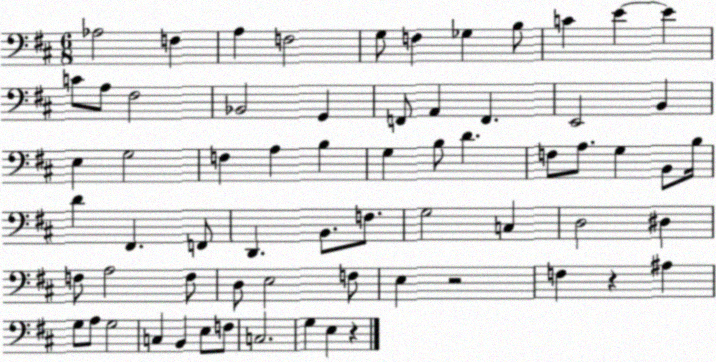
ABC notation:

X:1
T:
M:6/8
L:1/8
K:D clef=bass
_A,4 =F,2 | A,2 =F,4 | G, =F,2 _G,2 B, | =C2 E2- E2 |
=C A, F,4 | _B,,4 G,,2 | =F,, A,,2 =F,,3 | E,,4 B,,2 |
E,2 G,4 | =F,2 A,2 B,2 | G,2 B, D3 | =F, A,3/2 G,2 B,, B,/2 |
D2 F,,3 =F,, | D,,3 B,,3/2 =F,3/2 | G,4 =C,2 | D,4 ^D,2 |
=F, A,4 =F, | D, E,4 =F, | E,2 z4 | =F,2 z2 ^A,2 |
G, A, G,4 | =C,2 B,,2 E, =F, | =C,6 | G,2 E,2 z2 |]